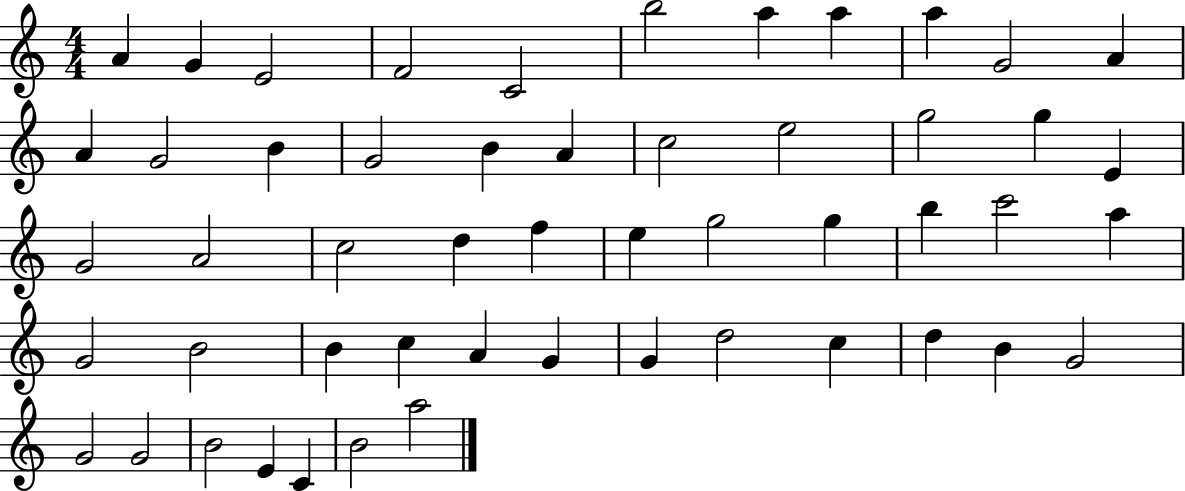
A4/q G4/q E4/h F4/h C4/h B5/h A5/q A5/q A5/q G4/h A4/q A4/q G4/h B4/q G4/h B4/q A4/q C5/h E5/h G5/h G5/q E4/q G4/h A4/h C5/h D5/q F5/q E5/q G5/h G5/q B5/q C6/h A5/q G4/h B4/h B4/q C5/q A4/q G4/q G4/q D5/h C5/q D5/q B4/q G4/h G4/h G4/h B4/h E4/q C4/q B4/h A5/h